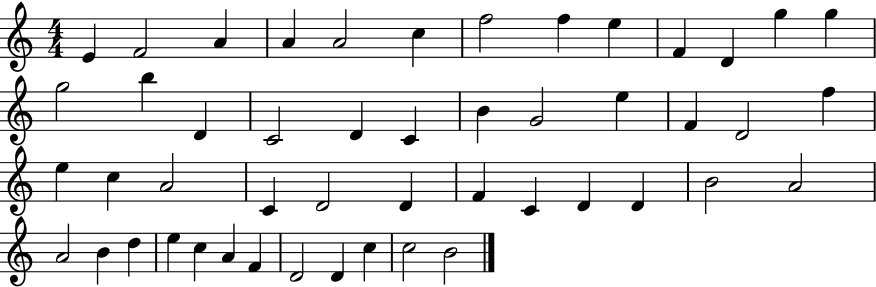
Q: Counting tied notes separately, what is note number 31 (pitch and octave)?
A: D4